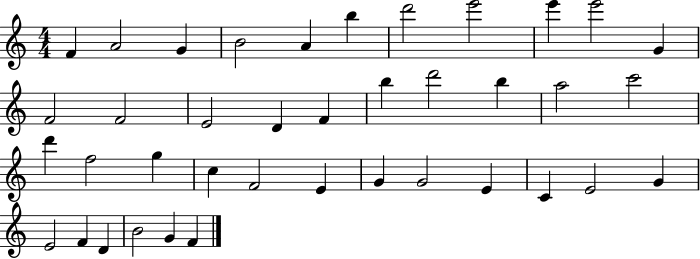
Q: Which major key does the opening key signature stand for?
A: C major